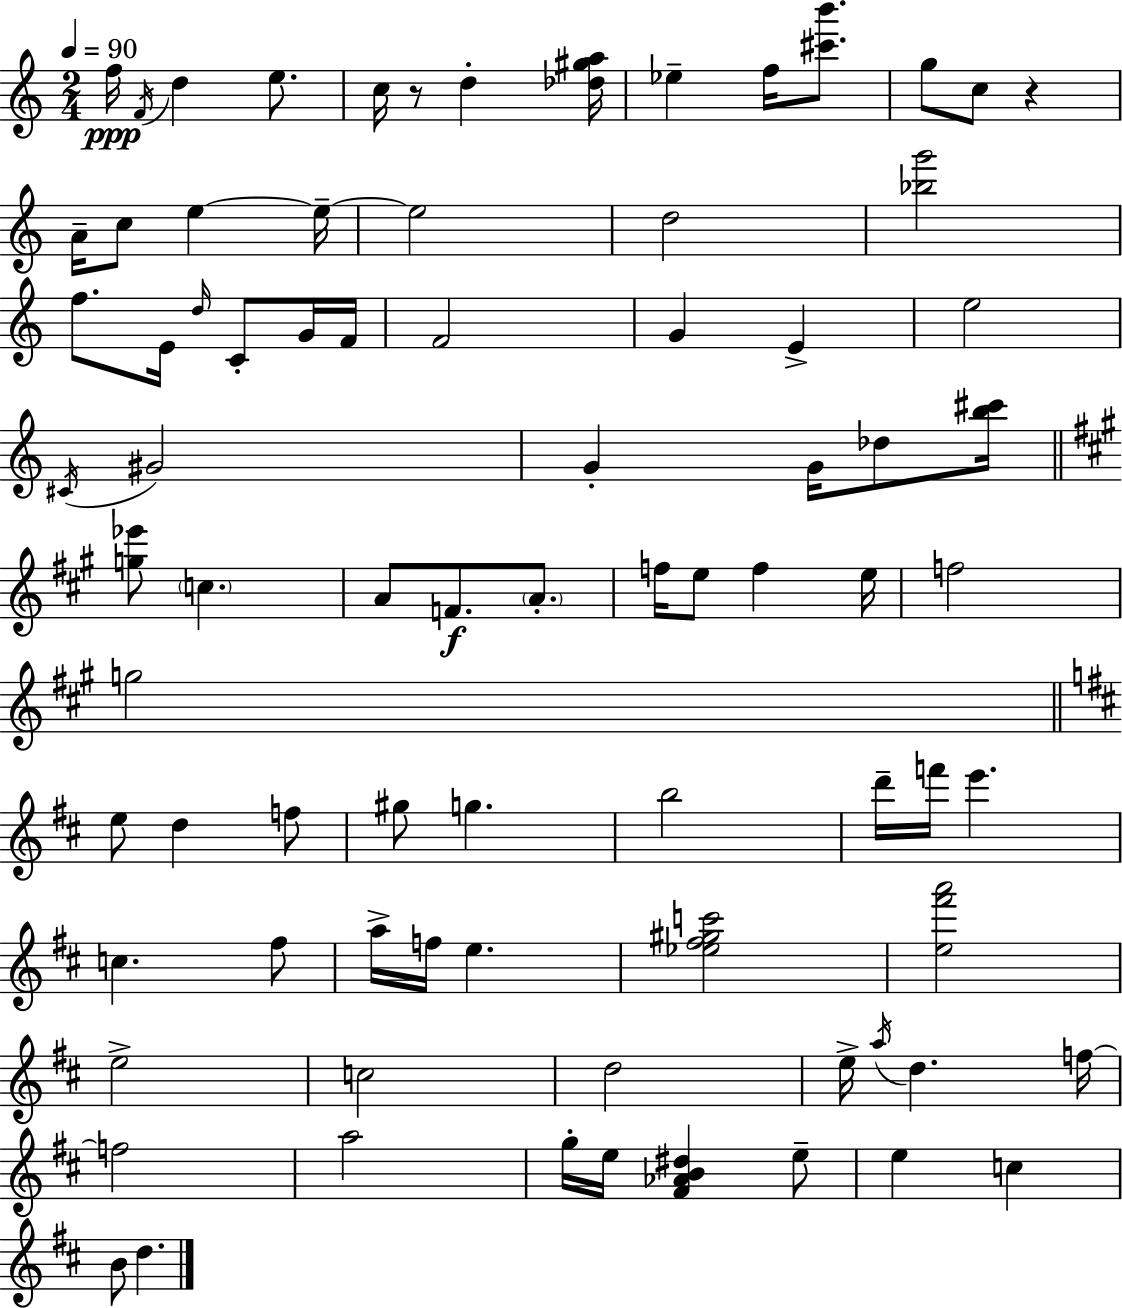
{
  \clef treble
  \numericTimeSignature
  \time 2/4
  \key a \minor
  \tempo 4 = 90
  f''16\ppp \acciaccatura { f'16 } d''4 e''8. | c''16 r8 d''4-. <des'' gis'' a''>16 | ees''4-- f''16 <cis''' b'''>8. | g''8 c''8 r4 | \break a'16-- c''8 e''4~ e''16--~ | e''2 | d''2 | <bes'' g'''>2 | \break f''8. e'16 \grace { d''16 } c'8-. g'16 f'16 | f'2 | g'4 e'4-> | e''2 | \break \acciaccatura { cis'16 } gis'2 | g'4-. g'16 des''8 <b'' cis'''>16 | \bar "||" \break \key a \major <g'' ees'''>8 \parenthesize c''4. | a'8 f'8.\f \parenthesize a'8.-. | f''16 e''8 f''4 e''16 | f''2 | \break g''2 | \bar "||" \break \key d \major e''8 d''4 f''8 | gis''8 g''4. | b''2 | d'''16-- f'''16 e'''4. | \break c''4. fis''8 | a''16-> f''16 e''4. | <ees'' fis'' gis'' c'''>2 | <e'' fis''' a'''>2 | \break e''2-> | c''2 | d''2 | e''16-> \acciaccatura { a''16 } d''4. f''16~ | \break f''2 | a''2 | g''16-. e''16 <fis' aes' b' dis''>4 e''8-- | e''4 c''4 | \break b'8 d''4. | \bar "|."
}